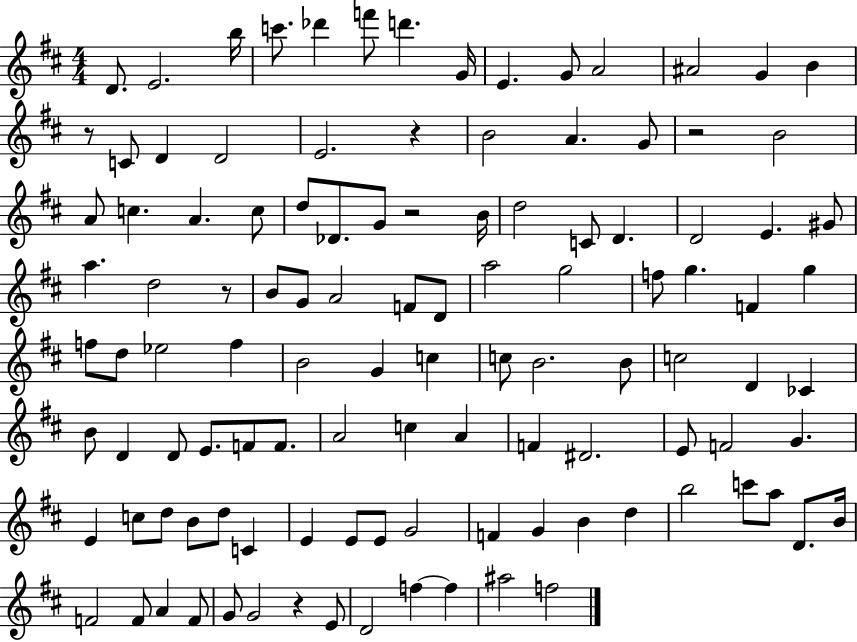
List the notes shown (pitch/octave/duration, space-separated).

D4/e. E4/h. B5/s C6/e. Db6/q F6/e D6/q. G4/s E4/q. G4/e A4/h A#4/h G4/q B4/q R/e C4/e D4/q D4/h E4/h. R/q B4/h A4/q. G4/e R/h B4/h A4/e C5/q. A4/q. C5/e D5/e Db4/e. G4/e R/h B4/s D5/h C4/e D4/q. D4/h E4/q. G#4/e A5/q. D5/h R/e B4/e G4/e A4/h F4/e D4/e A5/h G5/h F5/e G5/q. F4/q G5/q F5/e D5/e Eb5/h F5/q B4/h G4/q C5/q C5/e B4/h. B4/e C5/h D4/q Cb4/q B4/e D4/q D4/e E4/e. F4/e F4/e. A4/h C5/q A4/q F4/q D#4/h. E4/e F4/h G4/q. E4/q C5/e D5/e B4/e D5/e C4/q E4/q E4/e E4/e G4/h F4/q G4/q B4/q D5/q B5/h C6/e A5/e D4/e. B4/s F4/h F4/e A4/q F4/e G4/e G4/h R/q E4/e D4/h F5/q F5/q A#5/h F5/h